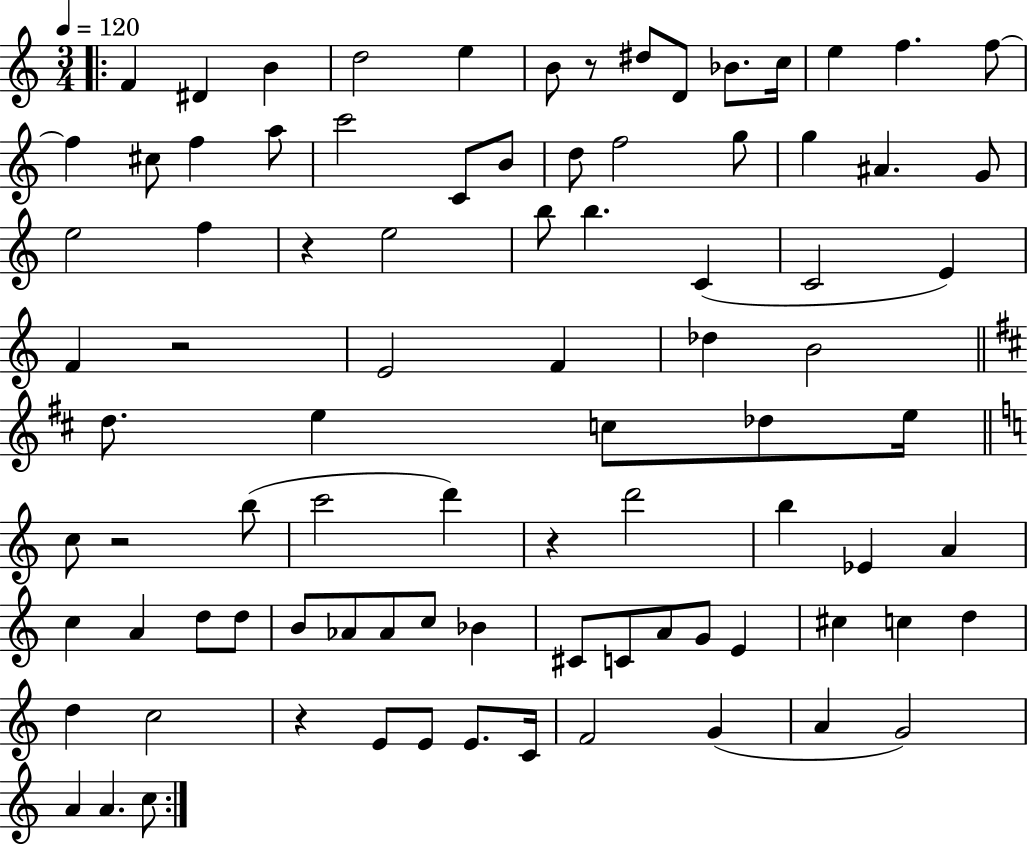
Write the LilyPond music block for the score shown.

{
  \clef treble
  \numericTimeSignature
  \time 3/4
  \key c \major
  \tempo 4 = 120
  \repeat volta 2 { \bar ".|:" f'4 dis'4 b'4 | d''2 e''4 | b'8 r8 dis''8 d'8 bes'8. c''16 | e''4 f''4. f''8~ | \break f''4 cis''8 f''4 a''8 | c'''2 c'8 b'8 | d''8 f''2 g''8 | g''4 ais'4. g'8 | \break e''2 f''4 | r4 e''2 | b''8 b''4. c'4( | c'2 e'4) | \break f'4 r2 | e'2 f'4 | des''4 b'2 | \bar "||" \break \key d \major d''8. e''4 c''8 des''8 e''16 | \bar "||" \break \key c \major c''8 r2 b''8( | c'''2 d'''4) | r4 d'''2 | b''4 ees'4 a'4 | \break c''4 a'4 d''8 d''8 | b'8 aes'8 aes'8 c''8 bes'4 | cis'8 c'8 a'8 g'8 e'4 | cis''4 c''4 d''4 | \break d''4 c''2 | r4 e'8 e'8 e'8. c'16 | f'2 g'4( | a'4 g'2) | \break a'4 a'4. c''8 | }
}